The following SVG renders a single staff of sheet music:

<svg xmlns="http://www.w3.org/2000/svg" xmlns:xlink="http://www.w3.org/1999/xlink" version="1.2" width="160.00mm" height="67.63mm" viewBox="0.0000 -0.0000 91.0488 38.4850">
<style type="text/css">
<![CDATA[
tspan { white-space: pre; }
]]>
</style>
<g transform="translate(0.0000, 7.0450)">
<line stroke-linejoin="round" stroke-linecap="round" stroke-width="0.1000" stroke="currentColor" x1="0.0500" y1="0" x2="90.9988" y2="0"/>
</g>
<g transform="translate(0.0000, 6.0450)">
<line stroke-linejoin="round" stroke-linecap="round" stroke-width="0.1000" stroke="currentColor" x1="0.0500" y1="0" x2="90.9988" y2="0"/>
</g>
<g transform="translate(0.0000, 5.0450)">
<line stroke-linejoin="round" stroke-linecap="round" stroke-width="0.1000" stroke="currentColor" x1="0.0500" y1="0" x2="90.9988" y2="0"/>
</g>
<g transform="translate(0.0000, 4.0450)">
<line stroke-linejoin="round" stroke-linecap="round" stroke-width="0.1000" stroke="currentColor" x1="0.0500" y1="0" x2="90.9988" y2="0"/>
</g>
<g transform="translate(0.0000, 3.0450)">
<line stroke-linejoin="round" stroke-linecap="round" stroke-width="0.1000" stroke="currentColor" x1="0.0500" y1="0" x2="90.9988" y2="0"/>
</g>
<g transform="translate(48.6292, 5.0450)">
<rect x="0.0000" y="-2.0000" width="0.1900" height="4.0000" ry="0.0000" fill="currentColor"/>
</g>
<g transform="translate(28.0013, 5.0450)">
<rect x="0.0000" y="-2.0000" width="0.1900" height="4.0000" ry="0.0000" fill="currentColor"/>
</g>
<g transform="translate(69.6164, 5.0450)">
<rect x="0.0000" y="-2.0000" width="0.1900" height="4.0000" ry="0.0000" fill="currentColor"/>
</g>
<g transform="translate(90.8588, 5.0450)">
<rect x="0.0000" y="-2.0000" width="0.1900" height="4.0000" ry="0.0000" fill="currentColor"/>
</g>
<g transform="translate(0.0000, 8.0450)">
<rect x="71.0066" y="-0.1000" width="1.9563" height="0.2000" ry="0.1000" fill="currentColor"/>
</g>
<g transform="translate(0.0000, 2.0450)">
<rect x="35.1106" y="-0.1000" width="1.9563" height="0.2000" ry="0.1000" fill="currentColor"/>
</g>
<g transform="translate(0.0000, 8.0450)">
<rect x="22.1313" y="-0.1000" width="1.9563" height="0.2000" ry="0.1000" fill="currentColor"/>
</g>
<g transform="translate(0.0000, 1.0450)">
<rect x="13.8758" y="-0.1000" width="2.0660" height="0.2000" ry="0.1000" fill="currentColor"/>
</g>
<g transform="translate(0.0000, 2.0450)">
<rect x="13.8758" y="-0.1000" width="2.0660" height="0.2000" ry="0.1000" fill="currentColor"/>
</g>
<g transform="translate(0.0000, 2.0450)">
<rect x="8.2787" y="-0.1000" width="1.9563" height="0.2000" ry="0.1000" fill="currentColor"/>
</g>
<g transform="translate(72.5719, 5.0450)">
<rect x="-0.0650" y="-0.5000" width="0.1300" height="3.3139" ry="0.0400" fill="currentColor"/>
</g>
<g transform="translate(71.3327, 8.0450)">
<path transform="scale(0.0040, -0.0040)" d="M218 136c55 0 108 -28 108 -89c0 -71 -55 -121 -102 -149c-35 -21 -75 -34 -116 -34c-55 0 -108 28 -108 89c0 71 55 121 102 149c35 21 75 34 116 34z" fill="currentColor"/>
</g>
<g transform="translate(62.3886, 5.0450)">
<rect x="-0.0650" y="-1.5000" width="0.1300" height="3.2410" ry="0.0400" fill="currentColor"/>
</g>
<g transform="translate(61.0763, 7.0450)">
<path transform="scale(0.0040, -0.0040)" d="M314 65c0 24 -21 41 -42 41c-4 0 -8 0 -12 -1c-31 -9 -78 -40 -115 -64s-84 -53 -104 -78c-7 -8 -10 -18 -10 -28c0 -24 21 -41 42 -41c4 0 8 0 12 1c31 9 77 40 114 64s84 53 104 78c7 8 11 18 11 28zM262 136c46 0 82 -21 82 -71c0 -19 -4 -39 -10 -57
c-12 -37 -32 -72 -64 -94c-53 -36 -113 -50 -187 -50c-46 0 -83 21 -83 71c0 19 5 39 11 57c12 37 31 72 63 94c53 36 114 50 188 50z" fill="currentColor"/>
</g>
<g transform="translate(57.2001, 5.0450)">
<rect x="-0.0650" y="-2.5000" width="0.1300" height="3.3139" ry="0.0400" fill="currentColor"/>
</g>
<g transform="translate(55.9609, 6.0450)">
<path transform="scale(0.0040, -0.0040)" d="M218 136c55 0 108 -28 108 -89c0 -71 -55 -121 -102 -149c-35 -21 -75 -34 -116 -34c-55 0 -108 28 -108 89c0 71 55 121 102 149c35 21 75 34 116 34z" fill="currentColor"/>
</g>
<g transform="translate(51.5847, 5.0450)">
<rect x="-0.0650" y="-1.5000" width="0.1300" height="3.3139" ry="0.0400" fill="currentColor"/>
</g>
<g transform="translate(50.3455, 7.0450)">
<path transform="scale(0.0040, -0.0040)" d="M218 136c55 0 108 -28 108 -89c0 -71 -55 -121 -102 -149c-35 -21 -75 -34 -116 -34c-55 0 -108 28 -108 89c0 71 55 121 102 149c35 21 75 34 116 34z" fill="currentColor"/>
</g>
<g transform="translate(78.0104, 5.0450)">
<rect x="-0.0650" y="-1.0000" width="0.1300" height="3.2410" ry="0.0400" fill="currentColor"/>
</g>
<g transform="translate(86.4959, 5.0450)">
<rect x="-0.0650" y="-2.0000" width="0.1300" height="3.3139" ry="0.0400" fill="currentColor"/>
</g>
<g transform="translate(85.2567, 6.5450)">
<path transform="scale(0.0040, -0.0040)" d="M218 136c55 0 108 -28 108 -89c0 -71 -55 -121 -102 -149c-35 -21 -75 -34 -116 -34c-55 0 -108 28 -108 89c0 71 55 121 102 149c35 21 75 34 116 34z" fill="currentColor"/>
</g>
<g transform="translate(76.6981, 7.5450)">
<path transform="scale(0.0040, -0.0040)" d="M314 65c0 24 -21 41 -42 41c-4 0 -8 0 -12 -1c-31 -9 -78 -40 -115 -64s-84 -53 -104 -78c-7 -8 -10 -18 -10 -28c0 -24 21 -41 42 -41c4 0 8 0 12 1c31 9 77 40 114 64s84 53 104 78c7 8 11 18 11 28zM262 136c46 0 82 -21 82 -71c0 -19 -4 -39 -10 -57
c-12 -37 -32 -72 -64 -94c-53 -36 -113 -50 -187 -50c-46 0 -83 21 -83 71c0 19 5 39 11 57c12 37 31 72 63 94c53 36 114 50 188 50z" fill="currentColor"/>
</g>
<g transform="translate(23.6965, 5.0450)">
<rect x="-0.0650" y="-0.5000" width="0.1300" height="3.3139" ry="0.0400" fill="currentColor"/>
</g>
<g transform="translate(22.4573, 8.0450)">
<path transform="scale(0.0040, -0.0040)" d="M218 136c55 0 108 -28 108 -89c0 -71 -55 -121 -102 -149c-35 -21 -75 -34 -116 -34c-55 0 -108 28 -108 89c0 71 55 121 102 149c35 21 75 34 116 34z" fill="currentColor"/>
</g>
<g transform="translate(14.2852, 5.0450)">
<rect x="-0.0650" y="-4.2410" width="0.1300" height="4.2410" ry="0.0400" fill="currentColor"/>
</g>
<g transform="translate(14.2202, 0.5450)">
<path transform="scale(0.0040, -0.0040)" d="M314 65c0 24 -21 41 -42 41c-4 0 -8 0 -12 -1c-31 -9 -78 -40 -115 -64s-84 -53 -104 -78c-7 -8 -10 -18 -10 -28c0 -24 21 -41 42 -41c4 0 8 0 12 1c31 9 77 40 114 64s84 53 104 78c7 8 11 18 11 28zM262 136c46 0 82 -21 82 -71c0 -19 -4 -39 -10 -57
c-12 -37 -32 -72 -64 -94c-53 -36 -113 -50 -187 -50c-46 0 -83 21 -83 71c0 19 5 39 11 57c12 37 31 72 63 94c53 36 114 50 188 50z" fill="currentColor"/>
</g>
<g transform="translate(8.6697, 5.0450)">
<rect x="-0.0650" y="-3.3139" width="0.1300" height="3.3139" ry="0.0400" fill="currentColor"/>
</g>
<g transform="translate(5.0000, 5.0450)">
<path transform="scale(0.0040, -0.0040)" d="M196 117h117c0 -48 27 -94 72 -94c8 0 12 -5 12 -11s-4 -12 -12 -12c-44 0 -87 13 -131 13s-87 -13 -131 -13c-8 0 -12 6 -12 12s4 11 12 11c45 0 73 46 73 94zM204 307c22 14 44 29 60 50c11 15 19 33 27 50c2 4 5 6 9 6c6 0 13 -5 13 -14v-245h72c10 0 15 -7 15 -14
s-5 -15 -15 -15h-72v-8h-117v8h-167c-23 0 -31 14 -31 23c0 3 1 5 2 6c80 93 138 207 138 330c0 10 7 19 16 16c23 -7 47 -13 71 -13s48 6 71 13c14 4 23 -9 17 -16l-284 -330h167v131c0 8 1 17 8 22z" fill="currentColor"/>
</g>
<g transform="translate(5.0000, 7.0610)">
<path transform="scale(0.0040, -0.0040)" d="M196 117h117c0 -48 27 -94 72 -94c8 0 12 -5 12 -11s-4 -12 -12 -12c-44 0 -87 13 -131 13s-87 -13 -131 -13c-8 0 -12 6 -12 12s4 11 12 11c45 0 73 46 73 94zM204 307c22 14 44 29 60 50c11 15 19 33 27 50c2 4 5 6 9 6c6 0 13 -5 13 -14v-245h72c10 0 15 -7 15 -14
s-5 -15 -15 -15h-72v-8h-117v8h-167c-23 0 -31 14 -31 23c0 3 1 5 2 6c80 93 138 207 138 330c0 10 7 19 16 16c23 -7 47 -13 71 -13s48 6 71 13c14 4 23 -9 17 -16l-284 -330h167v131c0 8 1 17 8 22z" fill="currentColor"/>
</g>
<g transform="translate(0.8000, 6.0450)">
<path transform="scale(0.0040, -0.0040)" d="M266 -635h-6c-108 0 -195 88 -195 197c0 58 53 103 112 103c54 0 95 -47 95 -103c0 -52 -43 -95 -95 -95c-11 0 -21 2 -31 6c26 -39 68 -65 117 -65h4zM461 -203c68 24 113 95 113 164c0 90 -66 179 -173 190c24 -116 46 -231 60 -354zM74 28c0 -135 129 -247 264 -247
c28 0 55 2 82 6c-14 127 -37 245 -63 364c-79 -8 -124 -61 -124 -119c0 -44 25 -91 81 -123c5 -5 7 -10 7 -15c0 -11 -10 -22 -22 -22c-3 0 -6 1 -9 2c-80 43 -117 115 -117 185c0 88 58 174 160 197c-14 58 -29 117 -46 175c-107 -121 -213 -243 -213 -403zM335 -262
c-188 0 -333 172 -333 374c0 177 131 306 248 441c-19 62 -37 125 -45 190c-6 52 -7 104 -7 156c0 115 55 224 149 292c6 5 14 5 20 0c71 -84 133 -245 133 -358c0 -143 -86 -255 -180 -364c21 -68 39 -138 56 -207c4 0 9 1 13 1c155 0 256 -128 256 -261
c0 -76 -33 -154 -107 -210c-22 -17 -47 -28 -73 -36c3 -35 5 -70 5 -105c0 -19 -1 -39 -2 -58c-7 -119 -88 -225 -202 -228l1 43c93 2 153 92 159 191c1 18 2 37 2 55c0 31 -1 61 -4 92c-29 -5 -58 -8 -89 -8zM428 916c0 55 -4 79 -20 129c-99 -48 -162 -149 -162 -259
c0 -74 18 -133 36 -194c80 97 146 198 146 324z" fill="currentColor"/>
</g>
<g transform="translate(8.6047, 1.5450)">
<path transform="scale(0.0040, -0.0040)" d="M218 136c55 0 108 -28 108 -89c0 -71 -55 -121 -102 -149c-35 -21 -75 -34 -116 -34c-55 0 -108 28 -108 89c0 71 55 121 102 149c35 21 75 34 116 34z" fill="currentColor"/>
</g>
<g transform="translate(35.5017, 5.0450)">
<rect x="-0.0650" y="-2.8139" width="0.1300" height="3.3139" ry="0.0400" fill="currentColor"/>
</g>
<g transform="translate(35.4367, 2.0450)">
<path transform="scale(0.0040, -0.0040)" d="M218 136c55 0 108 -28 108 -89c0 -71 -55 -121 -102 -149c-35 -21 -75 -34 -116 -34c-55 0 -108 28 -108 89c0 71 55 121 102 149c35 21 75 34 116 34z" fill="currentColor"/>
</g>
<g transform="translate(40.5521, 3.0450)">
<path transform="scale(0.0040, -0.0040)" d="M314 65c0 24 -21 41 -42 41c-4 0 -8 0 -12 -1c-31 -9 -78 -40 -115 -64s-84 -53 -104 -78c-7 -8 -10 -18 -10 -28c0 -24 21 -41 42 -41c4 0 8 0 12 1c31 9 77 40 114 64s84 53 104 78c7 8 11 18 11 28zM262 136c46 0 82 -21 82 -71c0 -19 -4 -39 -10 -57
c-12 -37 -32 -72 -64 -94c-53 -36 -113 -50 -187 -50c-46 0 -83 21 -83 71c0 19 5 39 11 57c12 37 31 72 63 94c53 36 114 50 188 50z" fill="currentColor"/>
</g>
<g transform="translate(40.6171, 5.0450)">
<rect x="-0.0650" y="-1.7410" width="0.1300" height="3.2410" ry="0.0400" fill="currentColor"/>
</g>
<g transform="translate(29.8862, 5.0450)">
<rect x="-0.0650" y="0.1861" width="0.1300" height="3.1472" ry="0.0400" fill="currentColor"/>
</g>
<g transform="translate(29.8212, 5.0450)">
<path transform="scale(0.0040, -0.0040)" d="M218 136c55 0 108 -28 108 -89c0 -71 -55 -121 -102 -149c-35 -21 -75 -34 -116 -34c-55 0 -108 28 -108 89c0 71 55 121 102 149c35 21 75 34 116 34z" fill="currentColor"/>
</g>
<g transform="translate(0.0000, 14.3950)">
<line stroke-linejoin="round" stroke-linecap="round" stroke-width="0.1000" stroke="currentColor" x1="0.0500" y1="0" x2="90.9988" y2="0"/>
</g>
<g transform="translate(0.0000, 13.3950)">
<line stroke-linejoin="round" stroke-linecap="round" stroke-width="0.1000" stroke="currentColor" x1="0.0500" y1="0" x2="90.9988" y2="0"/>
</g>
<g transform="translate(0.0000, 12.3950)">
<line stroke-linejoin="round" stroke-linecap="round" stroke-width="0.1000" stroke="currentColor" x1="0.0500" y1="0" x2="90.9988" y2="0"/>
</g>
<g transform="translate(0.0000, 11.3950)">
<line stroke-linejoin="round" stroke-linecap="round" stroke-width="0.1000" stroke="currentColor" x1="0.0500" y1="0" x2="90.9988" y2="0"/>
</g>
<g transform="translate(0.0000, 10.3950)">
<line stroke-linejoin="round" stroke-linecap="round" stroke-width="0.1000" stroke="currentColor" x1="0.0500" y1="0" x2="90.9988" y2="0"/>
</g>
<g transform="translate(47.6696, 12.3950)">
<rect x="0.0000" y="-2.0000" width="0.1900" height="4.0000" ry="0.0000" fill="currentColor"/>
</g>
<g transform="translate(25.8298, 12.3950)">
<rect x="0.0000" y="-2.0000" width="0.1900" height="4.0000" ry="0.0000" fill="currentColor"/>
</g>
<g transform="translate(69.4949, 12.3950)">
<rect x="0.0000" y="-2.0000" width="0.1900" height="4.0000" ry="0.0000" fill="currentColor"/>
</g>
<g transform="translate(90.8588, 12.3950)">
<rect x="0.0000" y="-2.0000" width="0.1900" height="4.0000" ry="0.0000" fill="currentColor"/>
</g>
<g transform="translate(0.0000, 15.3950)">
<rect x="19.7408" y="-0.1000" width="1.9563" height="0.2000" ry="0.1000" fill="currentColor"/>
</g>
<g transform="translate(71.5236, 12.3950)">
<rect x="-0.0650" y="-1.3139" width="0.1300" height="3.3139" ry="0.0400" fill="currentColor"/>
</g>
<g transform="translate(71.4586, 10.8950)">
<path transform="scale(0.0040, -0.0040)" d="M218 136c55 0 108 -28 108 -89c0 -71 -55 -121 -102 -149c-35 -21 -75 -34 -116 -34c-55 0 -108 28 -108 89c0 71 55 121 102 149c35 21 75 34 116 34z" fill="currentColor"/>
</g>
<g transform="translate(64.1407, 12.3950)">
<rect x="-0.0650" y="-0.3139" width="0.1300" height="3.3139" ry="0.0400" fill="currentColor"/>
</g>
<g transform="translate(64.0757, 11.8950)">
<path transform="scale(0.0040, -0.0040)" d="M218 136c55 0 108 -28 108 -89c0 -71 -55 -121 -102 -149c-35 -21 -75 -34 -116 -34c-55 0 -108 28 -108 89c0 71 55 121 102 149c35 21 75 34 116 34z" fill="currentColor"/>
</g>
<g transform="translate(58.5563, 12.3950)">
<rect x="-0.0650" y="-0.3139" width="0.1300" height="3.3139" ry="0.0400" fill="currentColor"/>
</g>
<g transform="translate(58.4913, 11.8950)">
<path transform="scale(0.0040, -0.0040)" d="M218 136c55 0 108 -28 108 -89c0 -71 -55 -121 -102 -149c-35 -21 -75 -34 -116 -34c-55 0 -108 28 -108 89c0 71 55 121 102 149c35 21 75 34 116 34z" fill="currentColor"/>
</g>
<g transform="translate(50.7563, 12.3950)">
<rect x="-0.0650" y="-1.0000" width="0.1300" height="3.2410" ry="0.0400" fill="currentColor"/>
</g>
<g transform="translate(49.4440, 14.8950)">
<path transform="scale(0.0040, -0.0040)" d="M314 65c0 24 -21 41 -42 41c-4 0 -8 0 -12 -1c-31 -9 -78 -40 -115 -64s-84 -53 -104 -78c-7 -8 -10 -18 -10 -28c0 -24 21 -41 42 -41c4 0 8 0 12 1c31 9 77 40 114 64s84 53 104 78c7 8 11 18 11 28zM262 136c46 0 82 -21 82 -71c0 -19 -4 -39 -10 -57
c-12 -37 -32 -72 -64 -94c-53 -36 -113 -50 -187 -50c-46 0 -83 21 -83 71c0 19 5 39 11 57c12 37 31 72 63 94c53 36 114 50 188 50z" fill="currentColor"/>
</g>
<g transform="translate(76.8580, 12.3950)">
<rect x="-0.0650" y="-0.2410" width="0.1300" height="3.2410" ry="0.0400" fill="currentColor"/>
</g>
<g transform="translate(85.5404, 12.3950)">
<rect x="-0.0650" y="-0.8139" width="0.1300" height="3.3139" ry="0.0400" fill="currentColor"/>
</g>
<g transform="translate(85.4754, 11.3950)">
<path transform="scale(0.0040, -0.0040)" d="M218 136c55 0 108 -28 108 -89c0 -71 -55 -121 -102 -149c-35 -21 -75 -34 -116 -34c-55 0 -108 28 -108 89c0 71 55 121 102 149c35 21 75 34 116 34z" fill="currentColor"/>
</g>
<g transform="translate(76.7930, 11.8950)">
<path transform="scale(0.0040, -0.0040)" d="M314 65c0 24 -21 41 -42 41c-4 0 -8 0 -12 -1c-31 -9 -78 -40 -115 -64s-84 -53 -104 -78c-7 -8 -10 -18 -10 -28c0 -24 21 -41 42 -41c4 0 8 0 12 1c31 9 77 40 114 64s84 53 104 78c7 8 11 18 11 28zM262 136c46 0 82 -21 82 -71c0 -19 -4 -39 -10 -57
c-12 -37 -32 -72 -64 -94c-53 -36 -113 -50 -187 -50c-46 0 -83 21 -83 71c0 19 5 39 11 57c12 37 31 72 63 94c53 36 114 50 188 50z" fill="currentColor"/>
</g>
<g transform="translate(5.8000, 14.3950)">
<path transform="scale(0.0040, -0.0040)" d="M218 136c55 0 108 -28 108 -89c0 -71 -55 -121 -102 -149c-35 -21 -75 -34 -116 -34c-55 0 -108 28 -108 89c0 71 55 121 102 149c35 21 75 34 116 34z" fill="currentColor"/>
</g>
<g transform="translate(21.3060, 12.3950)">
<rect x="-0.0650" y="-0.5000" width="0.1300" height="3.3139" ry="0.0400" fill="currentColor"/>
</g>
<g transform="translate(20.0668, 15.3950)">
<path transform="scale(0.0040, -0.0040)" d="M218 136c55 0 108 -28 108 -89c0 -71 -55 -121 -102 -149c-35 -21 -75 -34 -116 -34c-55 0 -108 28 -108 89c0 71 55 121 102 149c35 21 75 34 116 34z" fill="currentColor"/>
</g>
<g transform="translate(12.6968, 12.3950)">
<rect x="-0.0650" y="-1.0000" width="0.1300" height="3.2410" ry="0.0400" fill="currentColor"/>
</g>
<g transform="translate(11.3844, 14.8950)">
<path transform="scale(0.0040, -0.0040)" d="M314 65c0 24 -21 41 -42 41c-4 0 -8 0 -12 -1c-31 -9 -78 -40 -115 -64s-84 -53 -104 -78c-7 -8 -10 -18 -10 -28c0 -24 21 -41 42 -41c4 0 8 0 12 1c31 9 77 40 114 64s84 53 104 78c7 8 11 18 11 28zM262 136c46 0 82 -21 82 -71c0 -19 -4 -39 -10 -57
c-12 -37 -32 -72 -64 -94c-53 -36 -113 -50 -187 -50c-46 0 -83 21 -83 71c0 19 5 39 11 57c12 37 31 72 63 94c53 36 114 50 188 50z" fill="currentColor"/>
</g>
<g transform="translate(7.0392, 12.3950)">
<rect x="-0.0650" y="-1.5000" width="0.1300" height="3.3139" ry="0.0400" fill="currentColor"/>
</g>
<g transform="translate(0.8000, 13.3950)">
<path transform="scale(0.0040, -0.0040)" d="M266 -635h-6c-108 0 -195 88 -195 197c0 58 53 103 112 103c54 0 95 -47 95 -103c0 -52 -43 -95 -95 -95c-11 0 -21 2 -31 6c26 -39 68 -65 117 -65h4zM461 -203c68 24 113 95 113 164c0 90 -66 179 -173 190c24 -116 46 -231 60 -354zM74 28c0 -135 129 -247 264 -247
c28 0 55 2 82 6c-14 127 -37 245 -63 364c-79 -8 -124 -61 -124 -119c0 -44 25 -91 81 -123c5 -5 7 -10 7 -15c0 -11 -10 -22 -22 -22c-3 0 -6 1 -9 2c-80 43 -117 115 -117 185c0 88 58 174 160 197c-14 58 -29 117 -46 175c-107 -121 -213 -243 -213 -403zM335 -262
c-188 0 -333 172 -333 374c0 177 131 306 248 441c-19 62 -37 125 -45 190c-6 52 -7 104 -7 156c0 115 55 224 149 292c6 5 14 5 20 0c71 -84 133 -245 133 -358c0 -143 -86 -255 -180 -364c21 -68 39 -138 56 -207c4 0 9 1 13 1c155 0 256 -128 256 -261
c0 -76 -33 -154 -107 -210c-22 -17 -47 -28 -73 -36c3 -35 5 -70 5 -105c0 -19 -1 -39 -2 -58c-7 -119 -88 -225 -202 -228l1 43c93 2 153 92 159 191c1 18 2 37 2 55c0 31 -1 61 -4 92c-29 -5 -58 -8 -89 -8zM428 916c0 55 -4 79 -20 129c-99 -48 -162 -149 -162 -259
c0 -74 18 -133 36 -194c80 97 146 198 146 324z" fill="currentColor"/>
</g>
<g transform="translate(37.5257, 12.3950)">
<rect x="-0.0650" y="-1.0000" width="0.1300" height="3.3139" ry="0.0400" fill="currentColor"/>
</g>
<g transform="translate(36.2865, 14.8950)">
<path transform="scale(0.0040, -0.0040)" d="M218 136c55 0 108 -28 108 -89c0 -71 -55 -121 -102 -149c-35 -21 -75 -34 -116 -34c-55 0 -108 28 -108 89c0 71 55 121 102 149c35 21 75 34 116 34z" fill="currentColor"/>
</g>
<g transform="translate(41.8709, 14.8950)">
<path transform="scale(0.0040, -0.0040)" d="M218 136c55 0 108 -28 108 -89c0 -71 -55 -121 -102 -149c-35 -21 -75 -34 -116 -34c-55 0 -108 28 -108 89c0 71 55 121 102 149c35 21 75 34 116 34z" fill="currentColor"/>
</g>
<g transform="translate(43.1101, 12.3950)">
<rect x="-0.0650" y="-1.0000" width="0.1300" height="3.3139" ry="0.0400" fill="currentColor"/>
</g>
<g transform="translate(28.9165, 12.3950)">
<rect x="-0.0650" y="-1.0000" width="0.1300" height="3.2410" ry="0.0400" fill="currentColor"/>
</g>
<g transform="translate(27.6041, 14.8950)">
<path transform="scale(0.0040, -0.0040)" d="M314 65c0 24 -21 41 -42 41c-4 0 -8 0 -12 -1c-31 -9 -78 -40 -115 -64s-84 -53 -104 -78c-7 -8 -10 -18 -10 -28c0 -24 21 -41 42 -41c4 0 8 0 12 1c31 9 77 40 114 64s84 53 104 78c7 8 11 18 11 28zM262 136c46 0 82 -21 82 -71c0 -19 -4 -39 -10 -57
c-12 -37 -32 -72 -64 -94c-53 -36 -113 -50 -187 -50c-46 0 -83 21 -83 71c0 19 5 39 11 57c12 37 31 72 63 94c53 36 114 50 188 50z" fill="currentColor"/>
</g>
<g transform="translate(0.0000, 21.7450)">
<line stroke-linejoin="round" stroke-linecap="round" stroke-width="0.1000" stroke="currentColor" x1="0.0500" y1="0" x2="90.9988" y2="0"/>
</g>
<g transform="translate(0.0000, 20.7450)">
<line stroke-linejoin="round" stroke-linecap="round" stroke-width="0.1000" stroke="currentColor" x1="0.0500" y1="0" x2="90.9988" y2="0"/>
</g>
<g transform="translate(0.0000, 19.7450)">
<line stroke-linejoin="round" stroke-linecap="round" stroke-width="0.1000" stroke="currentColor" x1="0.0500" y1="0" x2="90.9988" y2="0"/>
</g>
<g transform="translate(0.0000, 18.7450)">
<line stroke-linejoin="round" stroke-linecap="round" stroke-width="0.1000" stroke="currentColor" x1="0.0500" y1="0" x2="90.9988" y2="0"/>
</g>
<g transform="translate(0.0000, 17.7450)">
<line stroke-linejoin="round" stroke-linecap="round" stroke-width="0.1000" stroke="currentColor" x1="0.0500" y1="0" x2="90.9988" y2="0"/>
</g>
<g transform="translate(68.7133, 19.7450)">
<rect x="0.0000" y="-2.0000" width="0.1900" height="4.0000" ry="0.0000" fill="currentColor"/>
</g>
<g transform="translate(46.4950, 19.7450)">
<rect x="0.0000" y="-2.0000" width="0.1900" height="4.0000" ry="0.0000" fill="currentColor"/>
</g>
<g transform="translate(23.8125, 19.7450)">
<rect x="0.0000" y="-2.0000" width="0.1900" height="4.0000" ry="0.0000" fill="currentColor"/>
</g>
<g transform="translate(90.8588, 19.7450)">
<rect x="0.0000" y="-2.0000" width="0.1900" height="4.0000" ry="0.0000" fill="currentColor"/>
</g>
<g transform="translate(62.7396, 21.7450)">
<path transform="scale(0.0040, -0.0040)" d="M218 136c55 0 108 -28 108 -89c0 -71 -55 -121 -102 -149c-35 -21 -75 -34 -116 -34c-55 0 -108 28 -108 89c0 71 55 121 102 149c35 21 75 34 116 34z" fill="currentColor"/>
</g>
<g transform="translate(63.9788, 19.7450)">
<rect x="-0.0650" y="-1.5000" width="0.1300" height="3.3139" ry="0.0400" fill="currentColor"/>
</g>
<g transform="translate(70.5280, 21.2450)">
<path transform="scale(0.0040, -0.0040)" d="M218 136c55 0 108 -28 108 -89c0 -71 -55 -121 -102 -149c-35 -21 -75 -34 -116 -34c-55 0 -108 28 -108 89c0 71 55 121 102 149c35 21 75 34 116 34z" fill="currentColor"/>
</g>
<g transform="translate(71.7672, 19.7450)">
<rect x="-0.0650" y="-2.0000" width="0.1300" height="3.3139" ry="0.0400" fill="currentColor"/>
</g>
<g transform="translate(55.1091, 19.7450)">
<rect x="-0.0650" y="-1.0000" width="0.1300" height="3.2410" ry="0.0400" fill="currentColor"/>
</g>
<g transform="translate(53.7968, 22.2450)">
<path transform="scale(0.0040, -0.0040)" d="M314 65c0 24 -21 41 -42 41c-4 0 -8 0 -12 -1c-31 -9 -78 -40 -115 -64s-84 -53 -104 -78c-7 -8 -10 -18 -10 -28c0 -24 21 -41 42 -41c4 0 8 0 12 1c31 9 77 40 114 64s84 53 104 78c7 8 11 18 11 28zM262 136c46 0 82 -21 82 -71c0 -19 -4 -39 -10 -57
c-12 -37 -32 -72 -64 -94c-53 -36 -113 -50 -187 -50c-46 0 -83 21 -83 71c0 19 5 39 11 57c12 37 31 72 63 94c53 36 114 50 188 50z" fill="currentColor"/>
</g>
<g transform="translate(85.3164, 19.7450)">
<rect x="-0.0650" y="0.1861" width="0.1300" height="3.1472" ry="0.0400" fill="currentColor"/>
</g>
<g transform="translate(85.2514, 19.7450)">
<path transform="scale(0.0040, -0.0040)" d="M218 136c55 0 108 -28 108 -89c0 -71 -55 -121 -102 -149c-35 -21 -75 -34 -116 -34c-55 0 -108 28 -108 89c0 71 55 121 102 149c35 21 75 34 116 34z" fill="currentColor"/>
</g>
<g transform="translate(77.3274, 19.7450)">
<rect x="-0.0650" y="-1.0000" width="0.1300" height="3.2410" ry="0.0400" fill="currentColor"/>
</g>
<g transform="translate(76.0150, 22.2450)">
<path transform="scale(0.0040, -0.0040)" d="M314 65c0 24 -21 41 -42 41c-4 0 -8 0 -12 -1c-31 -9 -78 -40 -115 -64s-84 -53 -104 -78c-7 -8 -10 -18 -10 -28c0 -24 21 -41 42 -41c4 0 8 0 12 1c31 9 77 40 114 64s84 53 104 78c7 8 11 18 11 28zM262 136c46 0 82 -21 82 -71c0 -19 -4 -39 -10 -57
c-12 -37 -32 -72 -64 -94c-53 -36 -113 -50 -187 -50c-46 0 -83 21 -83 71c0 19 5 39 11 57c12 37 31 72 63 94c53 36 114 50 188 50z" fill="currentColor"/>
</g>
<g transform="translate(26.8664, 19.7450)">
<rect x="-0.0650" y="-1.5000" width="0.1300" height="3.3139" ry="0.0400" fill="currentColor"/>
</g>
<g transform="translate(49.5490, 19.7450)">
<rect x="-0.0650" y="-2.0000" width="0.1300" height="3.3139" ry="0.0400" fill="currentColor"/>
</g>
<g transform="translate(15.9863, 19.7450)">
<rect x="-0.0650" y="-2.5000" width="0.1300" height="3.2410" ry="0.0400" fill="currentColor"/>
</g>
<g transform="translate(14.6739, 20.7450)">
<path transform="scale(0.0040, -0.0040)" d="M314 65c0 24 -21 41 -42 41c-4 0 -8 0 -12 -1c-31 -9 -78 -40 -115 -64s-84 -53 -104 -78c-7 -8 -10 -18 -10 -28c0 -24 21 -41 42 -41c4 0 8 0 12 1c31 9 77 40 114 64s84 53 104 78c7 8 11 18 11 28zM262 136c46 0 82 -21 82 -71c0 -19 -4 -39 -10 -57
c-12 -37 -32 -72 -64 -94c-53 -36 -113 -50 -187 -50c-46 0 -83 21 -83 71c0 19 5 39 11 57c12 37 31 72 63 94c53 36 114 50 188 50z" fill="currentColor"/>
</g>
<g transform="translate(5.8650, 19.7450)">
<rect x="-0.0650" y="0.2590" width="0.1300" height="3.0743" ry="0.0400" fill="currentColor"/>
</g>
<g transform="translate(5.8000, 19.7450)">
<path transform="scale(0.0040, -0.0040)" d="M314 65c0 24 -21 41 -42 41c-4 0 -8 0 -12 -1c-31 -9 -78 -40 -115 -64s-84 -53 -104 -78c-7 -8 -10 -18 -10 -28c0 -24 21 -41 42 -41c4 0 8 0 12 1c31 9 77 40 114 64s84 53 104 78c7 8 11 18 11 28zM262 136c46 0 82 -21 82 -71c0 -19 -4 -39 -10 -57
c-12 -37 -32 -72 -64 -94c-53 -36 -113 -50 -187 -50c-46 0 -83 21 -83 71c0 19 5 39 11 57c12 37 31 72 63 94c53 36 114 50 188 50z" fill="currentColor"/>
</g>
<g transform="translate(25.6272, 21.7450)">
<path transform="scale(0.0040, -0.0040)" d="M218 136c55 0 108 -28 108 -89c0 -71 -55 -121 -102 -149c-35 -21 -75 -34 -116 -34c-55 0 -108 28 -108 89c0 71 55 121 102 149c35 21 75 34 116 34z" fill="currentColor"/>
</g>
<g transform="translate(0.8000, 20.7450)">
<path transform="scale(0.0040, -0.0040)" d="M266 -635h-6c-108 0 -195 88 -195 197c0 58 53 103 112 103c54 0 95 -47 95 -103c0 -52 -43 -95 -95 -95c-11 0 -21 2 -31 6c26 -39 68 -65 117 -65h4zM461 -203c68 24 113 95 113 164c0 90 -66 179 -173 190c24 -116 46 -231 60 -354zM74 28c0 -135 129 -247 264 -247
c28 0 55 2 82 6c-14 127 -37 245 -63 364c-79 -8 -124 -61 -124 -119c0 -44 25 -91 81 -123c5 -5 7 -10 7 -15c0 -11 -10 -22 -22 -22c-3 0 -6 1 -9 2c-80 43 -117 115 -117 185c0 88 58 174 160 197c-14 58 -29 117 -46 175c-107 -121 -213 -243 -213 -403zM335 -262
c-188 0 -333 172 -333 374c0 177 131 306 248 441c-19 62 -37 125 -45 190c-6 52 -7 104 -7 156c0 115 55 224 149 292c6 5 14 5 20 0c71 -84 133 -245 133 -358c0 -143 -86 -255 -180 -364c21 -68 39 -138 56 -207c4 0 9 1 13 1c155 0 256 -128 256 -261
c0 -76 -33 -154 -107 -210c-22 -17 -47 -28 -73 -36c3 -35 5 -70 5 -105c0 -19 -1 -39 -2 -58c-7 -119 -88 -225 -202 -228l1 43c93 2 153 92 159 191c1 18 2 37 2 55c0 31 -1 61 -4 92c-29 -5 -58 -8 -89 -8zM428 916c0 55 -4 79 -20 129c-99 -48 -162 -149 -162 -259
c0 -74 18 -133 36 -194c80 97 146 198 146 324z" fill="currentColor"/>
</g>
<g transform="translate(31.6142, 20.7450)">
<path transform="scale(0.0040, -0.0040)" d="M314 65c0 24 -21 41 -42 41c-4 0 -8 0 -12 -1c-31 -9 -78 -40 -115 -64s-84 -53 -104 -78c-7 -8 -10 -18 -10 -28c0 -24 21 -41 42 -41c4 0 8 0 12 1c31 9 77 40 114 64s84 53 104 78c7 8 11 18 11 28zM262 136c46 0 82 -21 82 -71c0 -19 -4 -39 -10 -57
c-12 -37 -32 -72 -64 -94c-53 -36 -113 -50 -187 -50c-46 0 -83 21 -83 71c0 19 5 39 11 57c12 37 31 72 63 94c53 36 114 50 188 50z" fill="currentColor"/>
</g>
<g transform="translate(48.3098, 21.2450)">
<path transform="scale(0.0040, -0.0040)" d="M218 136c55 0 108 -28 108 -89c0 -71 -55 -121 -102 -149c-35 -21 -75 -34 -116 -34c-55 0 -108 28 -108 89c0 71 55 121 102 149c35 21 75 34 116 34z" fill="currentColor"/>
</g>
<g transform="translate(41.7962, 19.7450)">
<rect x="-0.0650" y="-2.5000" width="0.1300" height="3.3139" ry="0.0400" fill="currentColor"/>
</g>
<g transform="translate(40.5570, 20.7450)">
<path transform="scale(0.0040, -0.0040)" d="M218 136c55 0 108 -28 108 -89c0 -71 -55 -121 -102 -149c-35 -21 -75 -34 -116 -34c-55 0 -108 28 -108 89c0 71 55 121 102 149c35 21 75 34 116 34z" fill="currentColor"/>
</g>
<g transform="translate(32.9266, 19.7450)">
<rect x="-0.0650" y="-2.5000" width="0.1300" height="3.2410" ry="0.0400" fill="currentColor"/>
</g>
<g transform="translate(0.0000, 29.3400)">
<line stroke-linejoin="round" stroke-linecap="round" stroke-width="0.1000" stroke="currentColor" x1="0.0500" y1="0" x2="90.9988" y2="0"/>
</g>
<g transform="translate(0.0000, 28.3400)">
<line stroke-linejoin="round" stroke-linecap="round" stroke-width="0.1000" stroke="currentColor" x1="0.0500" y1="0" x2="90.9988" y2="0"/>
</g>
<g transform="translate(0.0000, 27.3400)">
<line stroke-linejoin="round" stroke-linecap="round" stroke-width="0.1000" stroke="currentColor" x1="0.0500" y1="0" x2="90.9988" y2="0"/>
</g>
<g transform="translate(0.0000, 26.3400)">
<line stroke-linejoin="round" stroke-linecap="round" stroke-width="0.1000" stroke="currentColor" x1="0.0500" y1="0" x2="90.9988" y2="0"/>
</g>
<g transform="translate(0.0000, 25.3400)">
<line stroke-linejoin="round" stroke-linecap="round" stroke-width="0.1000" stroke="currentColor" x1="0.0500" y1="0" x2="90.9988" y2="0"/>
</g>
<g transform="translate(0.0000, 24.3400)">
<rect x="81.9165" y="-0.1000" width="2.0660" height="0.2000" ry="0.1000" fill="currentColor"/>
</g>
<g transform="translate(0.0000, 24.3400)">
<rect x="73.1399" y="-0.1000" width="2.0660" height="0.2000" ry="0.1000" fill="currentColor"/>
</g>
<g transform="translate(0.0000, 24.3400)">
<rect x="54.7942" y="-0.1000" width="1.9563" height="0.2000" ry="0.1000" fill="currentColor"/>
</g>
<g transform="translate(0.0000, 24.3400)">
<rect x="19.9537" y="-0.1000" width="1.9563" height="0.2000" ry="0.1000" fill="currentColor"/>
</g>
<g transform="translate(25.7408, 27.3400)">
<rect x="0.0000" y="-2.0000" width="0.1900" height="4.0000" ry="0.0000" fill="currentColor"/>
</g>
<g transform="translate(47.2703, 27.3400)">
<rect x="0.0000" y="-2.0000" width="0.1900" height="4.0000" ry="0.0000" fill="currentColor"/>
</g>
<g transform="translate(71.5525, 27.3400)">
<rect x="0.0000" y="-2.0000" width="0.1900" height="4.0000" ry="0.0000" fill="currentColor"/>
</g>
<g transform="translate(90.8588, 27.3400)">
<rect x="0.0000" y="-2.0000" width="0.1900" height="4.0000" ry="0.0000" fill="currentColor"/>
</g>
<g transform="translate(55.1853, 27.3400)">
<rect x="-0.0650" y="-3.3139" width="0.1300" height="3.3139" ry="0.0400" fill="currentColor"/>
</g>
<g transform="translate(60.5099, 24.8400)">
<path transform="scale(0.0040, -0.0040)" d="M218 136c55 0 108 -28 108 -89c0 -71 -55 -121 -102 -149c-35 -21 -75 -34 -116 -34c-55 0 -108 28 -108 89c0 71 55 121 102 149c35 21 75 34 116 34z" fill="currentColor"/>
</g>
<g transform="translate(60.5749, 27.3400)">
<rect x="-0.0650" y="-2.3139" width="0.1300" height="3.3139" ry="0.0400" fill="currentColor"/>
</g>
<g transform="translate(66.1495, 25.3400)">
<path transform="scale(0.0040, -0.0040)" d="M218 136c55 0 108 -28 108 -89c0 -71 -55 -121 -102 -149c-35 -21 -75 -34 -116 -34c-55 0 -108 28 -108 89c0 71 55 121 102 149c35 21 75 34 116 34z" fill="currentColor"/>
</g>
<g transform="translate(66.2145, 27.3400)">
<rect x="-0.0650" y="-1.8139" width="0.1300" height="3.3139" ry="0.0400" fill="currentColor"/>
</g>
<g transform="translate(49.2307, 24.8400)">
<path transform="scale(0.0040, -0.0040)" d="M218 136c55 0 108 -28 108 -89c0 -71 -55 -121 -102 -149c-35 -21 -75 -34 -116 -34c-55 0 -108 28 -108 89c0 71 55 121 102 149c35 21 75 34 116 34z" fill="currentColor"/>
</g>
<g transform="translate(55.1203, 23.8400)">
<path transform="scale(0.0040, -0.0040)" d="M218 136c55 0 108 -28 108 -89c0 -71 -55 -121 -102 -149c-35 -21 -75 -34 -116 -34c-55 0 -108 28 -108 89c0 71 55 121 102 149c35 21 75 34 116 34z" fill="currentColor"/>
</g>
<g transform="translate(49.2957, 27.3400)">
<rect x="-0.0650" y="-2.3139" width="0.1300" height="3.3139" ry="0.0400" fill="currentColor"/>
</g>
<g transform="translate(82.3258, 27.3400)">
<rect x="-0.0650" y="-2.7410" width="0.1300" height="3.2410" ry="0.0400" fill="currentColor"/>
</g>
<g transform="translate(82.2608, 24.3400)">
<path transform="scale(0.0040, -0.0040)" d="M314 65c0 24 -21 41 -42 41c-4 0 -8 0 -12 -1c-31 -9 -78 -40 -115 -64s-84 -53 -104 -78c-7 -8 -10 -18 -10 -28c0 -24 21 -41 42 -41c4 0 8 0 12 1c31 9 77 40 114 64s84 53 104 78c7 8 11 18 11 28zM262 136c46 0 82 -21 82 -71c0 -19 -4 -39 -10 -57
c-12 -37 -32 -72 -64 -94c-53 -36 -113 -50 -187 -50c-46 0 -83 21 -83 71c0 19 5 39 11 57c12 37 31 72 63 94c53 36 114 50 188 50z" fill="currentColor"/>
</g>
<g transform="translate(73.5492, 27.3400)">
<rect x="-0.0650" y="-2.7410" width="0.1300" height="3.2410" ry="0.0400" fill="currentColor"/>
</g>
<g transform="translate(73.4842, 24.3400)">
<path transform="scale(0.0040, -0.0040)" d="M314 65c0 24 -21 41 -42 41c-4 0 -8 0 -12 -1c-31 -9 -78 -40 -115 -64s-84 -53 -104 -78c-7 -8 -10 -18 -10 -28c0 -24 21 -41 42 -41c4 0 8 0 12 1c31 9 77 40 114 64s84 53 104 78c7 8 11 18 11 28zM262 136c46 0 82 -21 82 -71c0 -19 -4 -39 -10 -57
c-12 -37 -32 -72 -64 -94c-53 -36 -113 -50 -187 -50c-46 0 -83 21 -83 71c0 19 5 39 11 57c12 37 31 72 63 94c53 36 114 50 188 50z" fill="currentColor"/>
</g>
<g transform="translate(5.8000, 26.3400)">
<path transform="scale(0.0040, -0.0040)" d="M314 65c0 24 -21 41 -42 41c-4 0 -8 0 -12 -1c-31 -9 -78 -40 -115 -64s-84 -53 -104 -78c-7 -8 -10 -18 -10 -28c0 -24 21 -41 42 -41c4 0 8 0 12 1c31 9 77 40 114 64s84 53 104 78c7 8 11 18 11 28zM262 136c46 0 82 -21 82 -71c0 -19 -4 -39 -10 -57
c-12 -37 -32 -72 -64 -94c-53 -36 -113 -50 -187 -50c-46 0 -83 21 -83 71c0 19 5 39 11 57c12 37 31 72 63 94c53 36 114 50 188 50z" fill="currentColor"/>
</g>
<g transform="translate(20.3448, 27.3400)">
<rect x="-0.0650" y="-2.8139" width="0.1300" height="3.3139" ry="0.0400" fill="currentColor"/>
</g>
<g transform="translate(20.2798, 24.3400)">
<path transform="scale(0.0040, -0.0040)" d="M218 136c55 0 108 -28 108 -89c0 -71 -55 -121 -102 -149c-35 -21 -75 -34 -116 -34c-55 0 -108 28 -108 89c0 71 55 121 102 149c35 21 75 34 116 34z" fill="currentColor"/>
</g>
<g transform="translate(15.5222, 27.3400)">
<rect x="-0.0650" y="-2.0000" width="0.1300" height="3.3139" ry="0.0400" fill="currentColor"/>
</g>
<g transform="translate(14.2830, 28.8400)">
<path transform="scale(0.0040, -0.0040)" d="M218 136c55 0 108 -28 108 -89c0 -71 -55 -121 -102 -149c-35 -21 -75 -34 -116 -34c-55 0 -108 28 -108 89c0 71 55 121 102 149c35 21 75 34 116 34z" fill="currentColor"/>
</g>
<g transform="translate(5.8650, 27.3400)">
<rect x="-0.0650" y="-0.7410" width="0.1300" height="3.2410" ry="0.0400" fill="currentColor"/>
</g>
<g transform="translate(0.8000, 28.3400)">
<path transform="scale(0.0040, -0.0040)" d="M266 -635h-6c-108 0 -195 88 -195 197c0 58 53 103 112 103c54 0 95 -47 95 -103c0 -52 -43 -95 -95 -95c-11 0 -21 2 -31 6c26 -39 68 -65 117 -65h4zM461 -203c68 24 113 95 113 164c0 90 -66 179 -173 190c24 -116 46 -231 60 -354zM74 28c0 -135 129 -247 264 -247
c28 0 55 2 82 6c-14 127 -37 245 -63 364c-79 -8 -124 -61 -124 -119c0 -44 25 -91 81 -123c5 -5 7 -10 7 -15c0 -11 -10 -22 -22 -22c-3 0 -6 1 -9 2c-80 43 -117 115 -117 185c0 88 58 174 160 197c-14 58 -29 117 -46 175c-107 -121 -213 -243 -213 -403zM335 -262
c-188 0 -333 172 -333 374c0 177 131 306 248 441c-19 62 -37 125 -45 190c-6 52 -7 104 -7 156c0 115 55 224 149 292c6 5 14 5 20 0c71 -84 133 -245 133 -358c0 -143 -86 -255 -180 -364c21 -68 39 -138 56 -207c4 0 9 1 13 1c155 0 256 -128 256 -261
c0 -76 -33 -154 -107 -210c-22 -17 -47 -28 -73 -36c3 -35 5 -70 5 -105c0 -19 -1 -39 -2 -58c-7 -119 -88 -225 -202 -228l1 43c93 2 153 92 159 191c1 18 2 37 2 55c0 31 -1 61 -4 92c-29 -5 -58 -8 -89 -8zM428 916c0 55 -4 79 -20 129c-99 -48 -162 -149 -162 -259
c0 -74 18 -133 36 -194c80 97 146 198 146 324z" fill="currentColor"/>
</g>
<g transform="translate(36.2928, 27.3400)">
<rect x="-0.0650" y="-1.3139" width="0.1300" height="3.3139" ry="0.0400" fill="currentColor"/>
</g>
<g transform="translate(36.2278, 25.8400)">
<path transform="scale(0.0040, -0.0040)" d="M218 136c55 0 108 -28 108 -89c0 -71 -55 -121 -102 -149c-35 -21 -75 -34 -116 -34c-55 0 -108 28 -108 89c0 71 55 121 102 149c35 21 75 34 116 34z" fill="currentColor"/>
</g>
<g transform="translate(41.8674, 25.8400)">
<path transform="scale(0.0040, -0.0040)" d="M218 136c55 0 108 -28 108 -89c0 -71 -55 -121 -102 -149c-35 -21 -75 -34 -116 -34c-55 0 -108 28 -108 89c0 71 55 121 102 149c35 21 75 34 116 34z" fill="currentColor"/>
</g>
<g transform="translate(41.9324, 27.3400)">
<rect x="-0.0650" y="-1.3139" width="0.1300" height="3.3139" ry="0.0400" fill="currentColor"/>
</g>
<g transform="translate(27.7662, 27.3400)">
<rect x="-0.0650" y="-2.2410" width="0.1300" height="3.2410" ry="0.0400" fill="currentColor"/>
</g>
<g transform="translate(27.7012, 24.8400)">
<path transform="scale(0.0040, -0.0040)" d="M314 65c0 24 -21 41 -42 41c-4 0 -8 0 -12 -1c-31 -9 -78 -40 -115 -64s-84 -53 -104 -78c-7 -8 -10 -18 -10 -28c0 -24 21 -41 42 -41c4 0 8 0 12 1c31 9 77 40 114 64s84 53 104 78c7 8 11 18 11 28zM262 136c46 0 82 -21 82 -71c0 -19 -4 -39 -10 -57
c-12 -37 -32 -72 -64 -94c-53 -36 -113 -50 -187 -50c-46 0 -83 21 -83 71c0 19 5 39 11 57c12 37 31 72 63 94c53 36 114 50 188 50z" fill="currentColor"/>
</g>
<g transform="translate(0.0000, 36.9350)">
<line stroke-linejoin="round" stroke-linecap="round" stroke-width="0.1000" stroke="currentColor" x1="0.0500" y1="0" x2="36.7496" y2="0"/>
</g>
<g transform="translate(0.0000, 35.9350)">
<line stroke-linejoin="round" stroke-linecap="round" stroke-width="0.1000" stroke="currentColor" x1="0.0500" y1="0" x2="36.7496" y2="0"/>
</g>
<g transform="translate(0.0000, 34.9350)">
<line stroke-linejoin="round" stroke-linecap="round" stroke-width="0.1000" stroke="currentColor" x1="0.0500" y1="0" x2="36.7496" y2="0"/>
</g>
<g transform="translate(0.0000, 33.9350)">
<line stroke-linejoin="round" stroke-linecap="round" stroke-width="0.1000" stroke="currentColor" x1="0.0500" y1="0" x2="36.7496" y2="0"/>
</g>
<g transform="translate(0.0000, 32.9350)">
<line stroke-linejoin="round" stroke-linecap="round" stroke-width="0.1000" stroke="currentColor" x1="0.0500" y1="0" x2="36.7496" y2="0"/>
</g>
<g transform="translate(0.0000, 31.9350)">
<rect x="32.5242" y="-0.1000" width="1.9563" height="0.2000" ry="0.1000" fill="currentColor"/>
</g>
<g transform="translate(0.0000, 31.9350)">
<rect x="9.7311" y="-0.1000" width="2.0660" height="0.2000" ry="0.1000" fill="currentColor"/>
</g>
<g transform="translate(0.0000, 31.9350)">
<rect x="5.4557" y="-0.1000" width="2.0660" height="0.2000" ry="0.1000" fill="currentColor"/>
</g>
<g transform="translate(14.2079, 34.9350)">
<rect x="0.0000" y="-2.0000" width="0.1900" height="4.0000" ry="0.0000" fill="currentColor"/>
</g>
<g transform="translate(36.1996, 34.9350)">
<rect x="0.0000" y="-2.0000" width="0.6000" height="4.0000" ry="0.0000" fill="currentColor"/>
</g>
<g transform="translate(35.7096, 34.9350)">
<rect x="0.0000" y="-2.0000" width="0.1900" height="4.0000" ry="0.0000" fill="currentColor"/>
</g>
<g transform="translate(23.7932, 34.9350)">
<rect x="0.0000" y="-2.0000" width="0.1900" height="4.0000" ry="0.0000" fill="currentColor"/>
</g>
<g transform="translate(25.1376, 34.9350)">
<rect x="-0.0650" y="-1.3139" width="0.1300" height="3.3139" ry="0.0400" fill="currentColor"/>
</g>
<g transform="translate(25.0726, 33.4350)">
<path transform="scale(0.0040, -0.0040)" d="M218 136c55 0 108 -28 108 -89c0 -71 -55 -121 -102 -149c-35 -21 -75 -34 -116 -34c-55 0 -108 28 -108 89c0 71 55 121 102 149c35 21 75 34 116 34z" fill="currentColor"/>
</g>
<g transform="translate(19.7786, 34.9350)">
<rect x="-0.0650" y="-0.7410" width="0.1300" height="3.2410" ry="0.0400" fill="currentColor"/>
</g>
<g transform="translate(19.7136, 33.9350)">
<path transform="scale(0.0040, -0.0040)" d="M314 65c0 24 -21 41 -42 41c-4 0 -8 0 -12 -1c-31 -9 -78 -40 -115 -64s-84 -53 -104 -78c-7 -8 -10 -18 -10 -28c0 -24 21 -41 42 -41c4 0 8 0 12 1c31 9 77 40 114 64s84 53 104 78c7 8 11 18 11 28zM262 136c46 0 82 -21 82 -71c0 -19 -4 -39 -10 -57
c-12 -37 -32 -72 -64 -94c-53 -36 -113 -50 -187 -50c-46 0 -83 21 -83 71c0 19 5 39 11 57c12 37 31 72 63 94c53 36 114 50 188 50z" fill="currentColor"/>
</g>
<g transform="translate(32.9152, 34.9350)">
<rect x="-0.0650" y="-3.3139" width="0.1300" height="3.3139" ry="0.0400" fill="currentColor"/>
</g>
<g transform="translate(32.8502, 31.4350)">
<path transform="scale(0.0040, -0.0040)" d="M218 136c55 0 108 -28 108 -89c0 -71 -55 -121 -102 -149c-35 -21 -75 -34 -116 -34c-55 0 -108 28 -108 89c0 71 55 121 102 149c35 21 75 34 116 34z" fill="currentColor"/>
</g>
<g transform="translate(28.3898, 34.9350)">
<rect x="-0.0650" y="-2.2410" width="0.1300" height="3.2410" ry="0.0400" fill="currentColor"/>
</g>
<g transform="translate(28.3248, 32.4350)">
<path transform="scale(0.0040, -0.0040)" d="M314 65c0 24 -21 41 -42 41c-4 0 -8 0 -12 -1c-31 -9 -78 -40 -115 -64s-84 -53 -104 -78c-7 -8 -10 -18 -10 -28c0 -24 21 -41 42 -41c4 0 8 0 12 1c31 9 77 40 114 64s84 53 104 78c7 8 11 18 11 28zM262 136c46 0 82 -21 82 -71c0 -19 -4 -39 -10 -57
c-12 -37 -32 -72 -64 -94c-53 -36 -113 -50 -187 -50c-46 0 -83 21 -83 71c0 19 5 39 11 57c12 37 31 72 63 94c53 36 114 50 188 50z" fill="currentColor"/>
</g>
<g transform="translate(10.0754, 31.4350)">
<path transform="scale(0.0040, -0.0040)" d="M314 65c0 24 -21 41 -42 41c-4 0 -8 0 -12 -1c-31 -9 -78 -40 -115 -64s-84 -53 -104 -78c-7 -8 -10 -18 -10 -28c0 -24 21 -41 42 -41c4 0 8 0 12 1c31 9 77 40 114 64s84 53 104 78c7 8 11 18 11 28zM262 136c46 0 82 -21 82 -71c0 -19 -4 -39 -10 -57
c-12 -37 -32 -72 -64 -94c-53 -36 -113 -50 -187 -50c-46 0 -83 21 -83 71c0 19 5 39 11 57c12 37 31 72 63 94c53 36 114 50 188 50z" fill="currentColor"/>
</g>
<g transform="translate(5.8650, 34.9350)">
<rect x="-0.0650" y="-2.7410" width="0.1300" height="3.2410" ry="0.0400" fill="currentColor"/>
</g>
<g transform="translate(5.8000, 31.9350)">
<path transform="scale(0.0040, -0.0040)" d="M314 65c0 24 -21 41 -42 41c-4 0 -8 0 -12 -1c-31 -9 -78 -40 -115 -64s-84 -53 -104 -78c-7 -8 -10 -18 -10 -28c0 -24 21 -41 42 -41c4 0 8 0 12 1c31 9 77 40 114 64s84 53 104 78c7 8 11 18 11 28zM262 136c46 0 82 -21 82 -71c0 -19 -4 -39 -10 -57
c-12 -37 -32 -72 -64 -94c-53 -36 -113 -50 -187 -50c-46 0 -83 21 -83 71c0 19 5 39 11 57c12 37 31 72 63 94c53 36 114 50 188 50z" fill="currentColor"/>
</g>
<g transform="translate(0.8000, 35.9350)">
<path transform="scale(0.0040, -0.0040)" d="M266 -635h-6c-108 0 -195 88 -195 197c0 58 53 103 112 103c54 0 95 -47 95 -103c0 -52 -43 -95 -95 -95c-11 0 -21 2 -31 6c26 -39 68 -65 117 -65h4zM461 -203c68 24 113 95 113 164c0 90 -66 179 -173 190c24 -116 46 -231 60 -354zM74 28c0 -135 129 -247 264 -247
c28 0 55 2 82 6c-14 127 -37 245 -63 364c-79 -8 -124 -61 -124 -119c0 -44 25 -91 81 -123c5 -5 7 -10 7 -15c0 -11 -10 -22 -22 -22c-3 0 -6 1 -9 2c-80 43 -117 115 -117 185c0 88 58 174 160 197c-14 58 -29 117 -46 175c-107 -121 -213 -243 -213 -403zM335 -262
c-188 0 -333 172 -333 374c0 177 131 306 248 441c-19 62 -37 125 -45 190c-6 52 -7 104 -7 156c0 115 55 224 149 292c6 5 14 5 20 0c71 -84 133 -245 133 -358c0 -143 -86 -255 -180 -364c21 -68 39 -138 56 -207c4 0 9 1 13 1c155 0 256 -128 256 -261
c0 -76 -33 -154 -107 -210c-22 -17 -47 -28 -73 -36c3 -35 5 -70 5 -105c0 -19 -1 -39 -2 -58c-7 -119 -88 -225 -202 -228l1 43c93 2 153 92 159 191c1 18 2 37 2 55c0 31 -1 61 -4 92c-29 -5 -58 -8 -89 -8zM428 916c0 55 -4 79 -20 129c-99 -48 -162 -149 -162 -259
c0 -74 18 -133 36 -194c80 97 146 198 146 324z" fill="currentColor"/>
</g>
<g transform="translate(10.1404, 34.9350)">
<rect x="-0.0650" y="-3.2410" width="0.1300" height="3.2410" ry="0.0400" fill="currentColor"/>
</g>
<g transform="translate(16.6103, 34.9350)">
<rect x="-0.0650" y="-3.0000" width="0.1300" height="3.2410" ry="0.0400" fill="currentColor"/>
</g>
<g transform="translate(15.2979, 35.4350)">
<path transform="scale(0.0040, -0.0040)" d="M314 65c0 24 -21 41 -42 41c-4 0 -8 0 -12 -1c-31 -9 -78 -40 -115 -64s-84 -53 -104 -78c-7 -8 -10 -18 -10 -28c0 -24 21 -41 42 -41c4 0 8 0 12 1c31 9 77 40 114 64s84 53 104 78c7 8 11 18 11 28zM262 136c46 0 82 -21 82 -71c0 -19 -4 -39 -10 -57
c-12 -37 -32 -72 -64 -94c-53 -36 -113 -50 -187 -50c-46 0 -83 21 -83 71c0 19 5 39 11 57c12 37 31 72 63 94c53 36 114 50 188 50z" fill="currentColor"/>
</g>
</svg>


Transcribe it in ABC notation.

X:1
T:
M:4/4
L:1/8
K:C
b2 d'4 C2 | B2 a2 f4 | E2 G2 E4 | C2 D4 F2 |
E2 D4 C2 | D4 D2 D2 | D4 c2 c2 | e2 c4 d2 |
B4 G4 | E2 G4 G2 | F2 D4 E2 | F2 D4 B2 |
d4 F2 a2 | g4 e2 e2 | g2 b2 g2 f2 | a4 a4 |
a4 b4 | A4 d4 | e2 g4 b2 |]